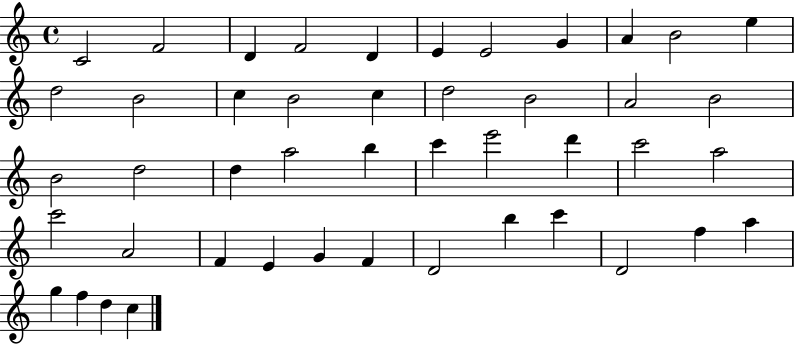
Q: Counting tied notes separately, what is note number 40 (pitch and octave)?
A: D4